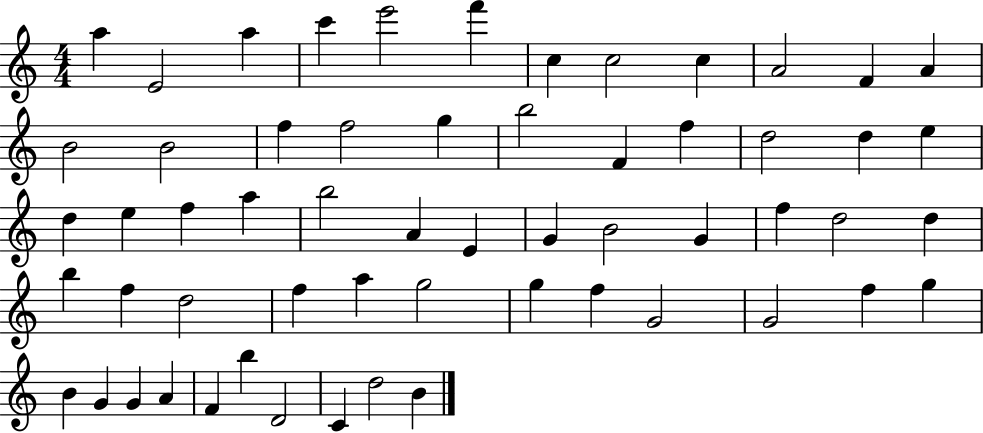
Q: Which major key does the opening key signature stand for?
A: C major